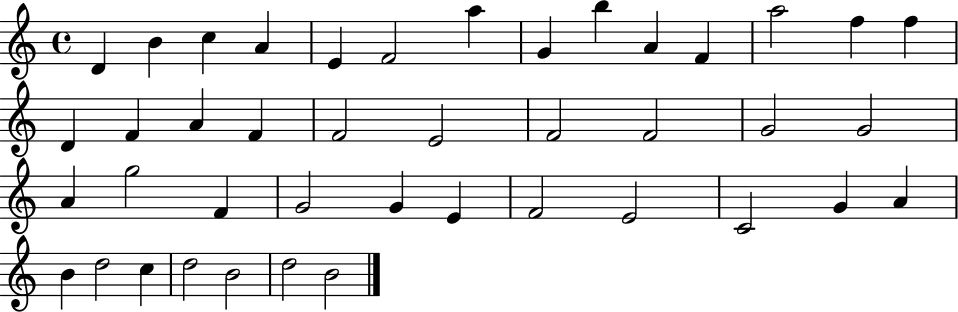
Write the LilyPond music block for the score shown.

{
  \clef treble
  \time 4/4
  \defaultTimeSignature
  \key c \major
  d'4 b'4 c''4 a'4 | e'4 f'2 a''4 | g'4 b''4 a'4 f'4 | a''2 f''4 f''4 | \break d'4 f'4 a'4 f'4 | f'2 e'2 | f'2 f'2 | g'2 g'2 | \break a'4 g''2 f'4 | g'2 g'4 e'4 | f'2 e'2 | c'2 g'4 a'4 | \break b'4 d''2 c''4 | d''2 b'2 | d''2 b'2 | \bar "|."
}